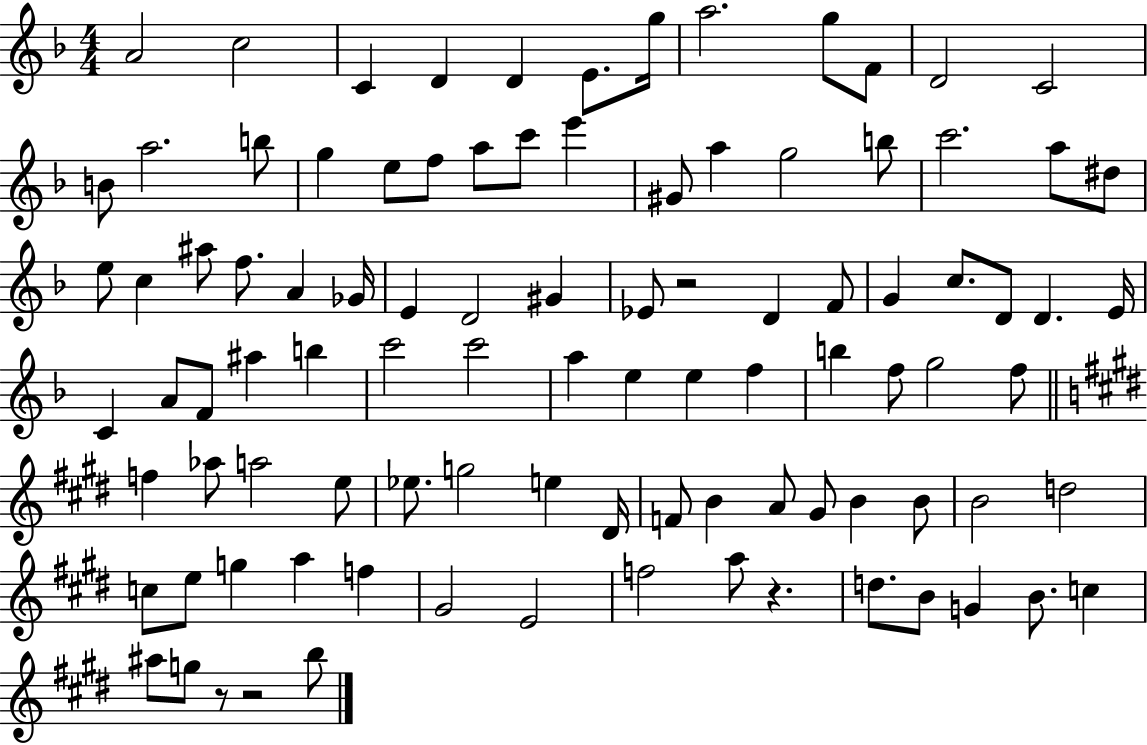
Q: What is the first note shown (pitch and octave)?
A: A4